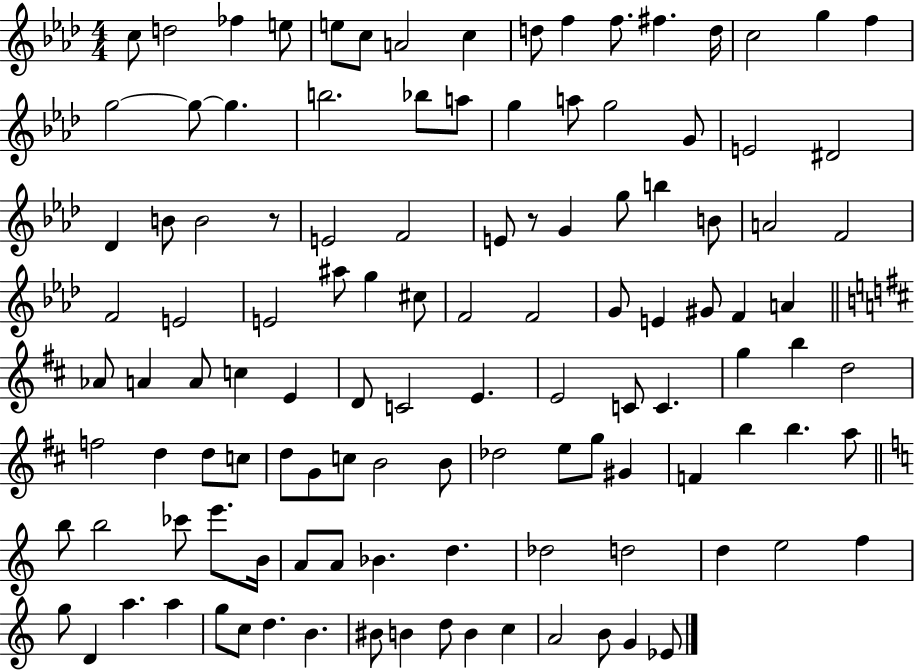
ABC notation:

X:1
T:
M:4/4
L:1/8
K:Ab
c =d4 _f2 =e | =e c =A4 c2 | =d f2 f3/2 ^f3 =d/2 | c4 g2 f2 |
g4- g- g3 | =b6 _b =a | g2 =a g4 G | =E4 ^D4 |
D2 =B =B4 z | =E4 F4 | =E z G2 g =b2 =B | =A4 F4 |
F4 =E4 | =E4 ^a g2 ^c | F4 F4 | G =E2 ^G F2 =A2 ||
K:D
_A =A2 =A =c2 E2 | D =C4 E3 | E4 =C =C3 | g2 b2 d4 |
=f4 d2 d =c | d G =c B4 B | _d4 e g ^G2 | =F2 b2 b3 a ||
K:C
b b4 _c' e'3/2 B/2 | A A _B3 d3 | _d4 =d4 | d2 e4 f2 |
g D2 a3 a2 | g c d3 B3 | ^B =B2 d =B2 c2 | A4 B G2 _E |]